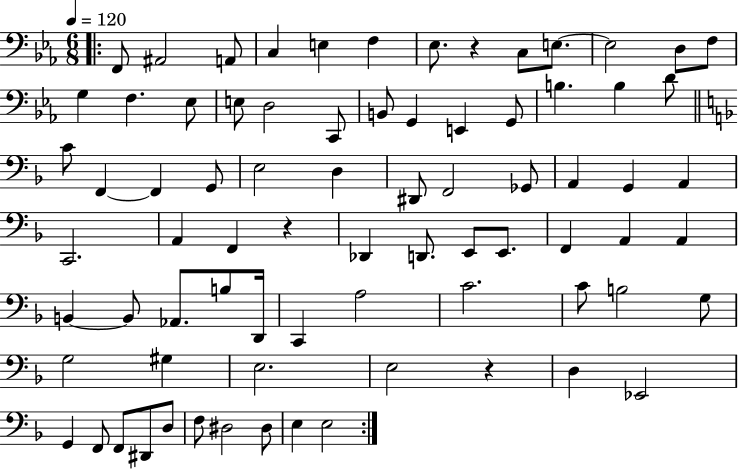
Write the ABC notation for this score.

X:1
T:
M:6/8
L:1/8
Q:1/4=120
K:Eb clef=bass
|: F,, ^A,,4 =A,, | C,2 =E,2 F,2 | E,3/2 z2 C, =E,3/2- | =E,4 D, F, |
G,2 F,3 E, | =E, D,4 C,, | =B,, G,,2 =E,,2 G,, | =B,3 =B,2 D ||
K:F clef=bass
C F,,2- F,,2 G,, | E,4 D,2 | ^D,, F,,4 _G,, | A,,2 G,,2 A,,2 |
C,,6 | A,,2 F,,2 z2 | _D,,2 =D,,3/2 E,, E,,3/2 | F,,2 A,,2 A,,2 |
=B,,2- =B,, _A,,3/2 =B, D,,/2 | C,,2 A,4 | C6 | C =B,4 G, |
G,4 ^G,2 | E,6 | E,4 z2 | D,2 _E,,4 |
G,,2 F,, F,, ^D,, =D, | F, ^D,4 ^D, | E,2 E,4 :|